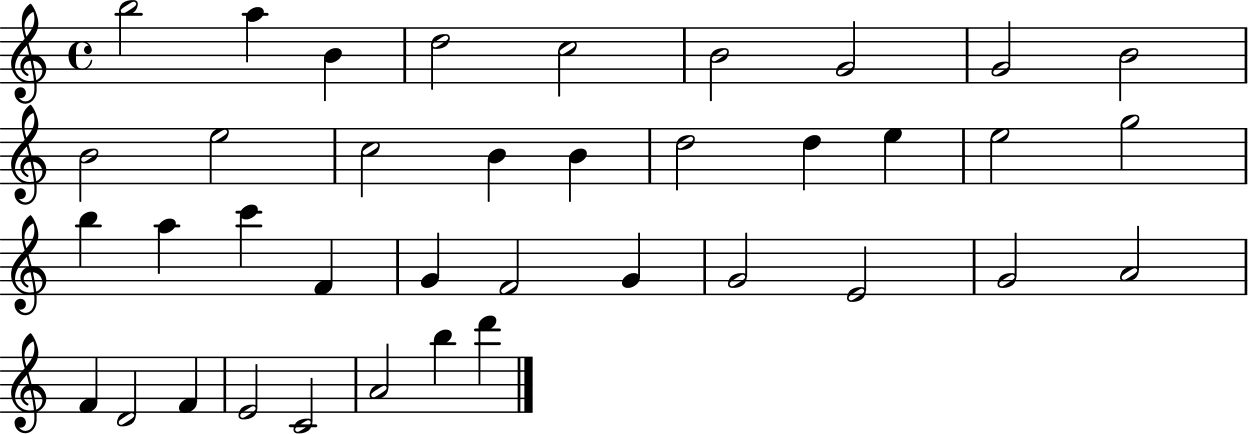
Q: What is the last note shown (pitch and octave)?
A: D6